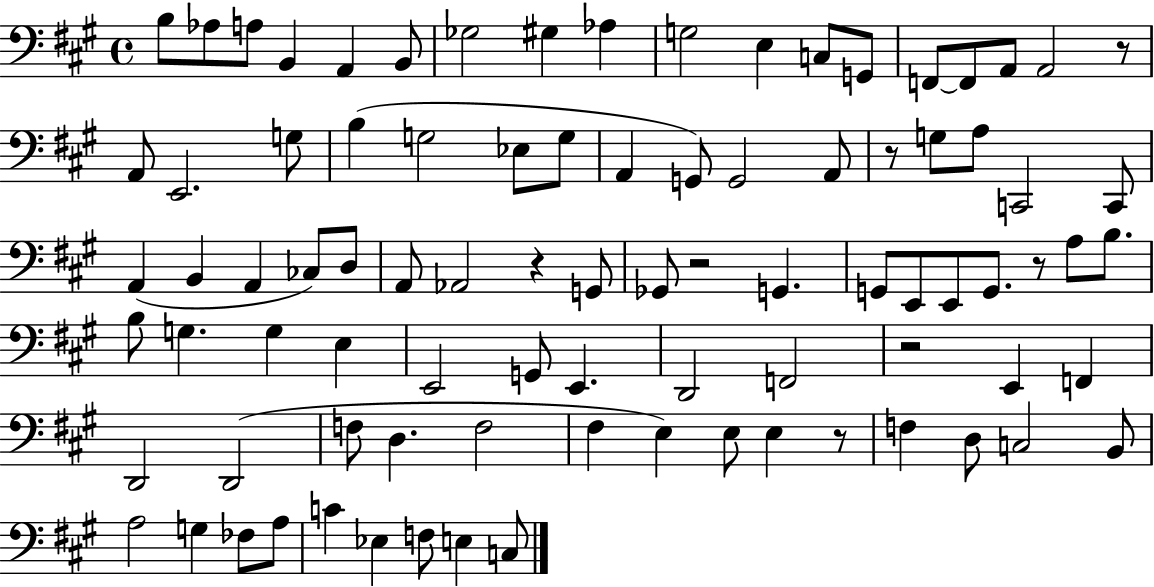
{
  \clef bass
  \time 4/4
  \defaultTimeSignature
  \key a \major
  b8 aes8 a8 b,4 a,4 b,8 | ges2 gis4 aes4 | g2 e4 c8 g,8 | f,8~ f,8 a,8 a,2 r8 | \break a,8 e,2. g8 | b4( g2 ees8 g8 | a,4 g,8) g,2 a,8 | r8 g8 a8 c,2 c,8 | \break a,4( b,4 a,4 ces8) d8 | a,8 aes,2 r4 g,8 | ges,8 r2 g,4. | g,8 e,8 e,8 g,8. r8 a8 b8. | \break b8 g4. g4 e4 | e,2 g,8 e,4. | d,2 f,2 | r2 e,4 f,4 | \break d,2 d,2( | f8 d4. f2 | fis4 e4) e8 e4 r8 | f4 d8 c2 b,8 | \break a2 g4 fes8 a8 | c'4 ees4 f8 e4 c8 | \bar "|."
}